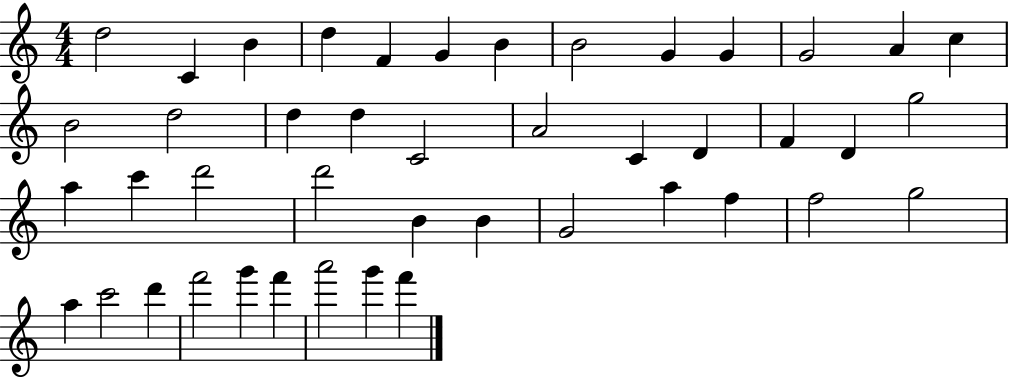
{
  \clef treble
  \numericTimeSignature
  \time 4/4
  \key c \major
  d''2 c'4 b'4 | d''4 f'4 g'4 b'4 | b'2 g'4 g'4 | g'2 a'4 c''4 | \break b'2 d''2 | d''4 d''4 c'2 | a'2 c'4 d'4 | f'4 d'4 g''2 | \break a''4 c'''4 d'''2 | d'''2 b'4 b'4 | g'2 a''4 f''4 | f''2 g''2 | \break a''4 c'''2 d'''4 | f'''2 g'''4 f'''4 | a'''2 g'''4 f'''4 | \bar "|."
}